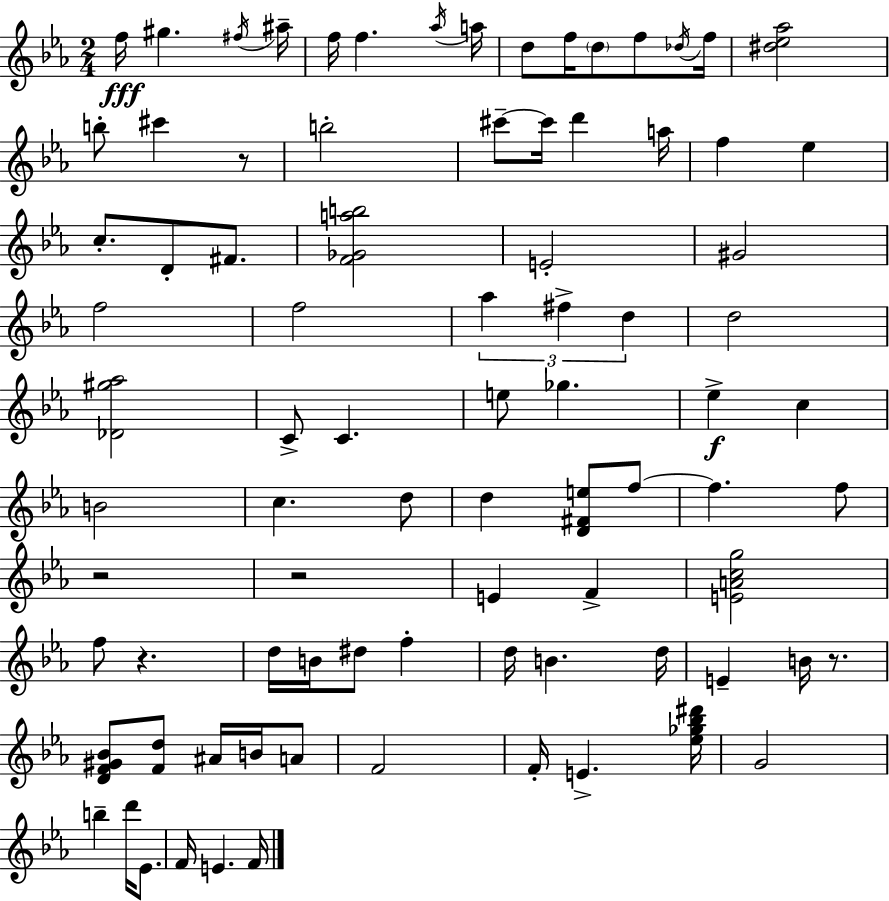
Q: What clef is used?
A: treble